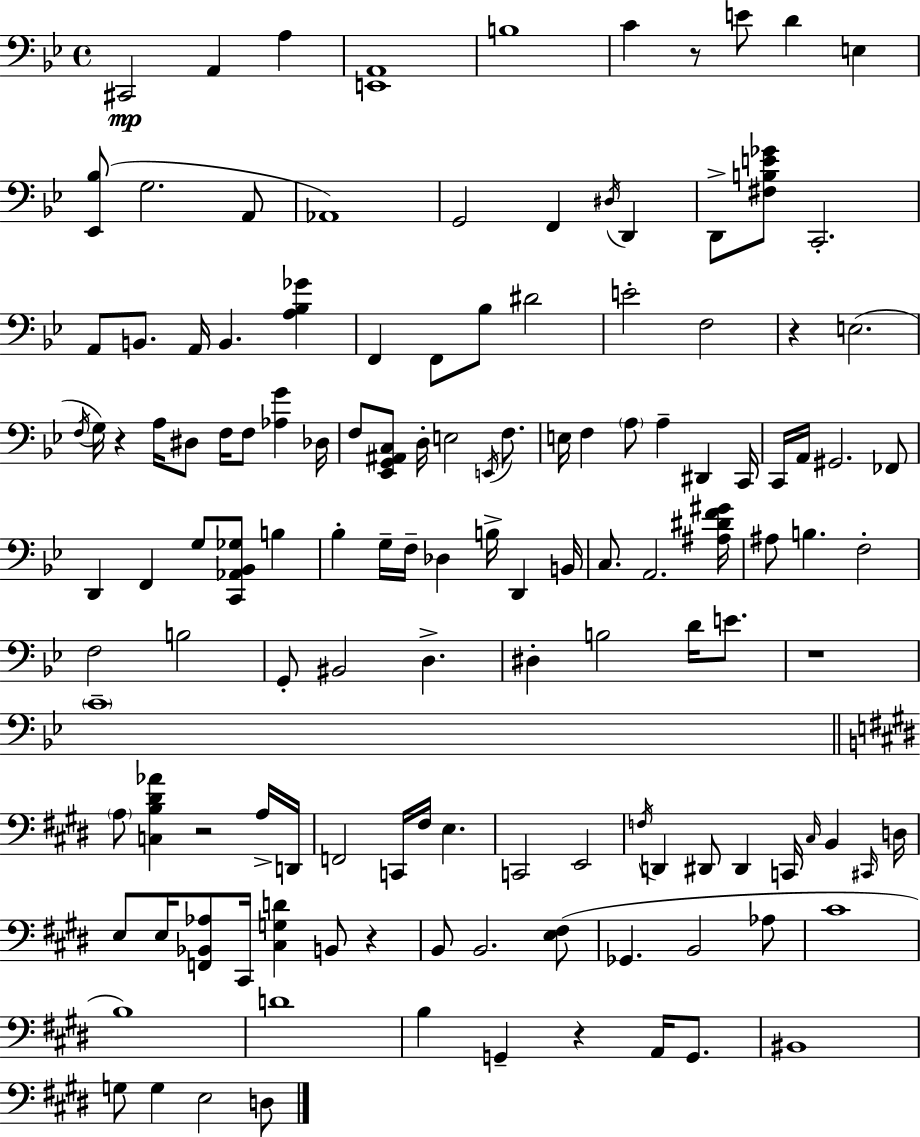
C#2/h A2/q A3/q [E2,A2]/w B3/w C4/q R/e E4/e D4/q E3/q [Eb2,Bb3]/e G3/h. A2/e Ab2/w G2/h F2/q {D#3/s} D2/q D2/e [F#3,B3,E4,Gb4]/e C2/h. A2/e B2/e. A2/s B2/q. [A3,Bb3,Gb4]/q F2/q F2/e Bb3/e D#4/h E4/h F3/h R/q E3/h. {F3/s} G3/s R/q A3/s D#3/e F3/s F3/e [Ab3,G4]/q Db3/s F3/e [Eb2,G2,A#2,C3]/e D3/s E3/h {E2/s} F3/e. E3/s F3/q A3/e A3/q D#2/q C2/s C2/s A2/s G#2/h. Fb2/e D2/q F2/q G3/e [C2,Ab2,Bb2,Gb3]/e B3/q Bb3/q G3/s F3/s Db3/q B3/s D2/q B2/s C3/e. A2/h. [A#3,D#4,F4,G#4]/s A#3/e B3/q. F3/h F3/h B3/h G2/e B#2/h D3/q. D#3/q B3/h D4/s E4/e. R/w C4/w A3/e [C3,B3,D#4,Ab4]/q R/h A3/s D2/s F2/h C2/s F#3/s E3/q. C2/h E2/h {F3/s} D2/q D#2/e D#2/q C2/s {C#3/s} B2/q {C#2/s} D3/s E3/e E3/s [F2,Bb2,Ab3]/e C#2/s [C#3,G3,D4]/q B2/e R/q B2/e B2/h. [E3,F#3]/e Gb2/q. B2/h Ab3/e C#4/w B3/w D4/w B3/q G2/q R/q A2/s G2/e. B#2/w G3/e G3/q E3/h D3/e